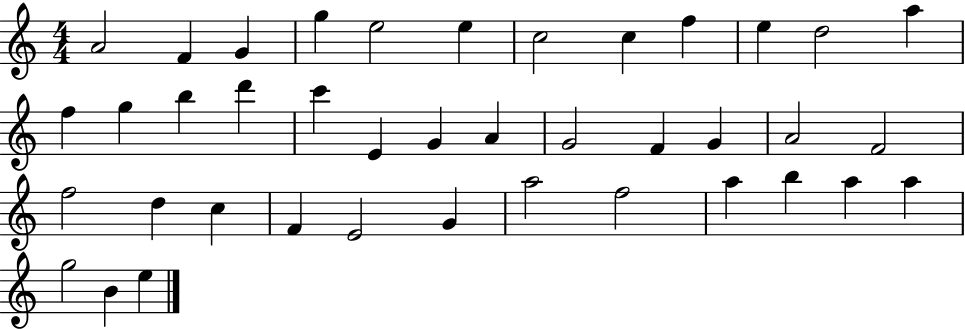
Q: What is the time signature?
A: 4/4